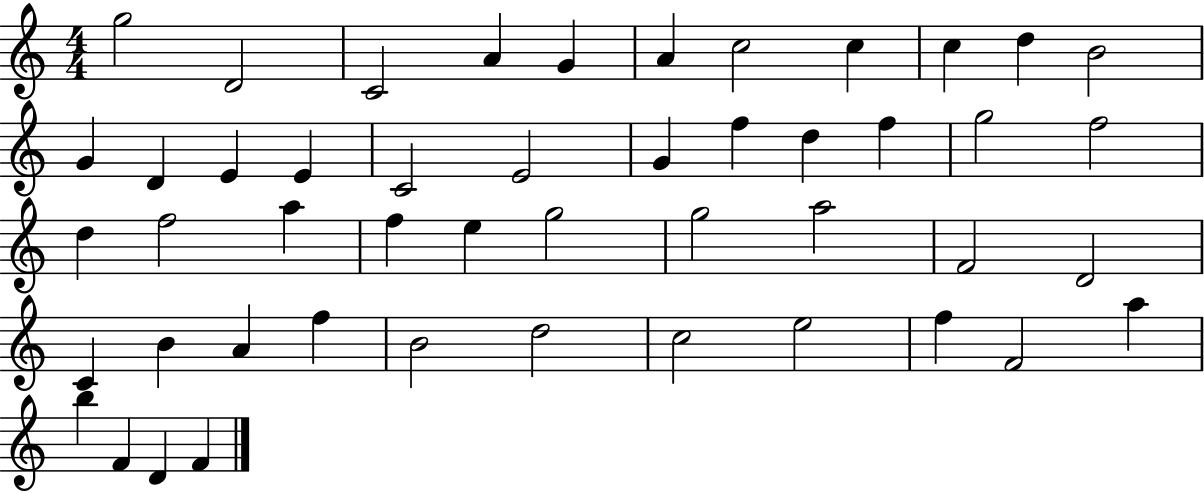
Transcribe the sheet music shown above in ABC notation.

X:1
T:
M:4/4
L:1/8
K:C
g4 D4 | C4 A2 G2 | A2 c4 c2 | c2 d2 B4 |
G2 D2 E2 E2 | C4 E4 | G2 f2 d2 f2 | g4 f4 |
d2 f4 a2 | f2 e2 g4 | g4 a4 | F4 D4 |
C2 B2 A2 f2 | B4 d4 | c4 e4 | f2 F4 a2 |
b2 F2 D2 F2 |]